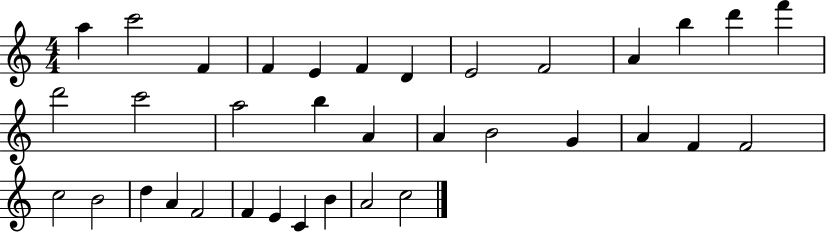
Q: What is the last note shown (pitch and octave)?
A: C5